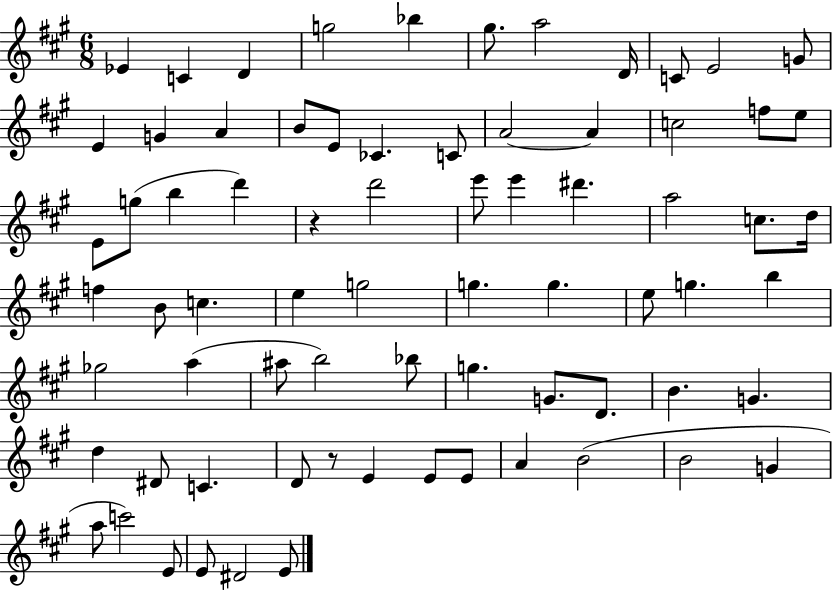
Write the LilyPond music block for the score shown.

{
  \clef treble
  \numericTimeSignature
  \time 6/8
  \key a \major
  ees'4 c'4 d'4 | g''2 bes''4 | gis''8. a''2 d'16 | c'8 e'2 g'8 | \break e'4 g'4 a'4 | b'8 e'8 ces'4. c'8 | a'2~ a'4 | c''2 f''8 e''8 | \break e'8 g''8( b''4 d'''4) | r4 d'''2 | e'''8 e'''4 dis'''4. | a''2 c''8. d''16 | \break f''4 b'8 c''4. | e''4 g''2 | g''4. g''4. | e''8 g''4. b''4 | \break ges''2 a''4( | ais''8 b''2) bes''8 | g''4. g'8. d'8. | b'4. g'4. | \break d''4 dis'8 c'4. | d'8 r8 e'4 e'8 e'8 | a'4 b'2( | b'2 g'4 | \break a''8 c'''2) e'8 | e'8 dis'2 e'8 | \bar "|."
}